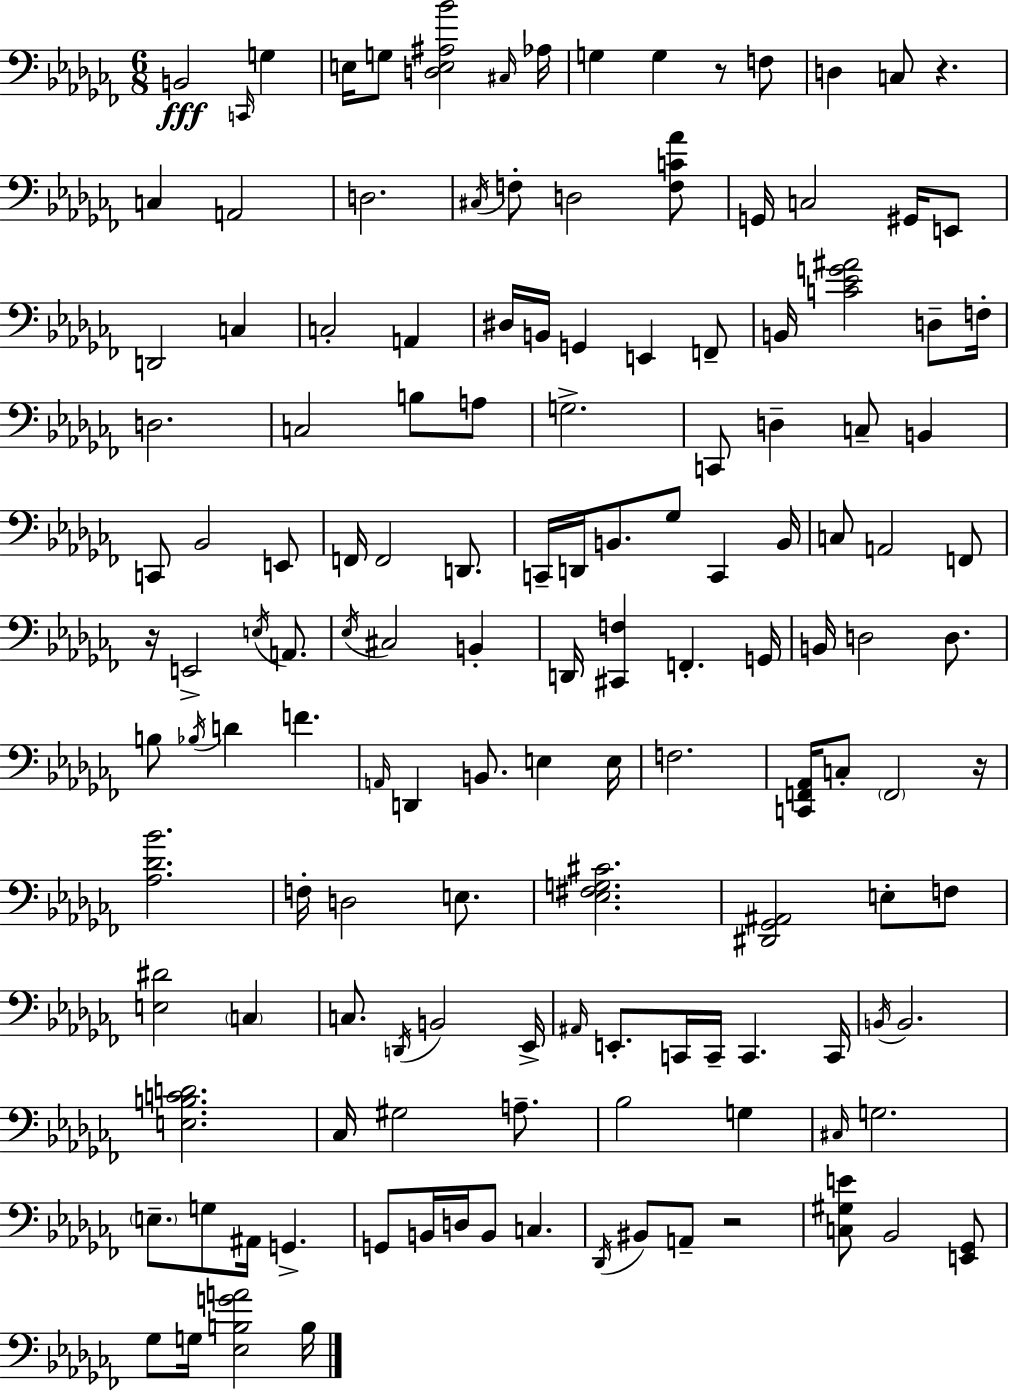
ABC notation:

X:1
T:
M:6/8
L:1/8
K:Abm clef=bass
!fff!=B,,4 {=C,,/2} =G,2 | =E,/2 =G, [=D,=E,^A,B]4 {^C,/2} _A,/2 | =G,2 =G,2 z =F, | =D,2 =C, z3 |
=C,2 =A,,4 | =D,6 | {/^C,/2} .=F, =D,4 [=F,=CA] | =G,,/2 =C,4 ^G,,/2 =E,, |
=D,,4 =C,2 | .=C,4 =A,,2 | ^D,/2 =B,,/2 =G,,2 =E,,2 !tenuto!=F,, | =B,,/2 [=CE=G^A]4 !tenuto!=D, .=F,/2 |
=D,6 | =C,4 =B, =A, | !accent!=G,6 | =C,, !tenuto!=D,2 !tenuto!=C, =B,,2 |
=C,, B,,4 =E,, | =F,,/2 =F,,4 =D,,3/2 | !tenuto!=C,,/2 =D,,/2 =B,,3/2 G, =C,,2 =B,,/2 | =C, =A,,4 =F,, |
z/2 !accent!=E,,4 {/=E,/2} =A,,3/2 | {/E,/2} ^C,4 .=B,,2 | =D,,/2 [^C,,=F,]2 .=F,,3 =G,,/2 | =B,,/2 =D,4 =D,3/2 |
=B, {/_B,/2} =D2 =F3 | {=A,,/2} =D,,2 =B,,3/2 =E,2 =E,/2 | =F,6 | [=C,,=F,,A,,]/2 .=C, =F,,4 z/2 |
[A,DB]6 | .=F,/2 =D,4 =E,3/2 | [E,^F,=G,^C]6 | [^D,,G,,^A,,]4 .=E, =F, |
[=E,^D]4 =C,2 | =C,3/2 {/=D,,/2} =B,,4 !accent!E,,/2 | {^A,,/2} .=E,,3/2 =C,,/2 !tenuto!=C,,/2 =C,,3 =C,,/2 | {/=B,,/2} =B,,6 |
[=E,=B,=C=D]6 | C,/2 ^G,4 !tenuto!=A,3/2 | B,4 =G,2 | {^C,/2} =G,6 |
!tenuto!=E,3/2 =G, ^A,,/2 !accent!=G,,3 | =G,, =B,,/2 =D,/2 =B,, =C,3 | {/D,,/2} ^B,, !tenuto!=A,, z4 | [=C,^G,=E] B,,4 [=E,,_G,,] |
G, =G,/2 [E,=B,=G=A]4 =B,/2 |]